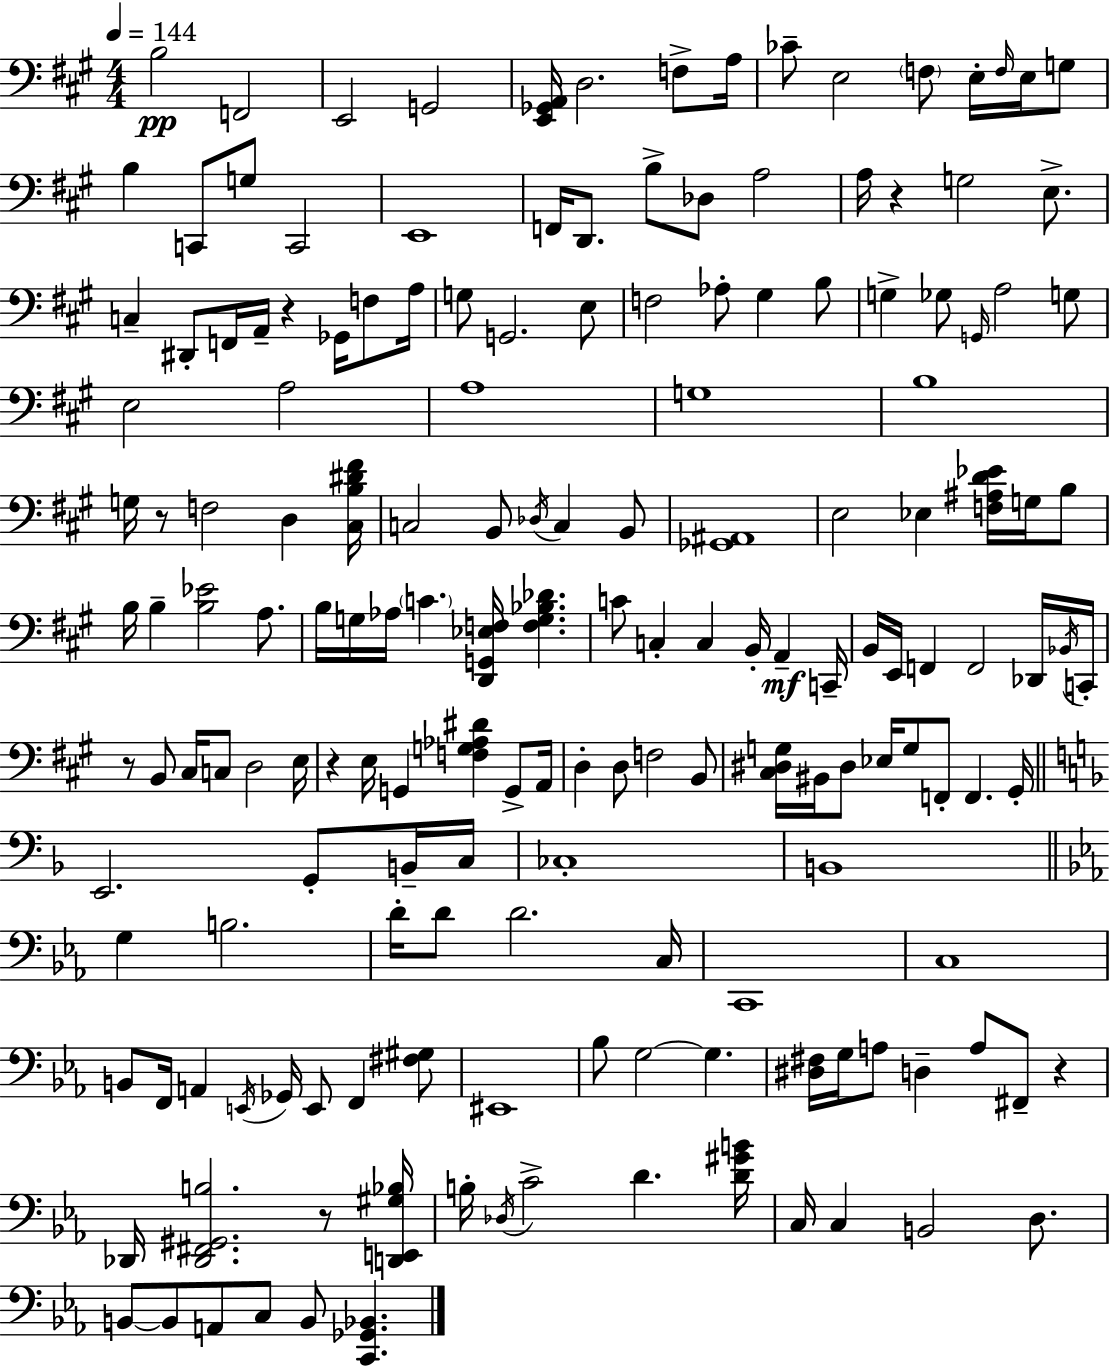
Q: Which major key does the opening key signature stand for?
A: A major